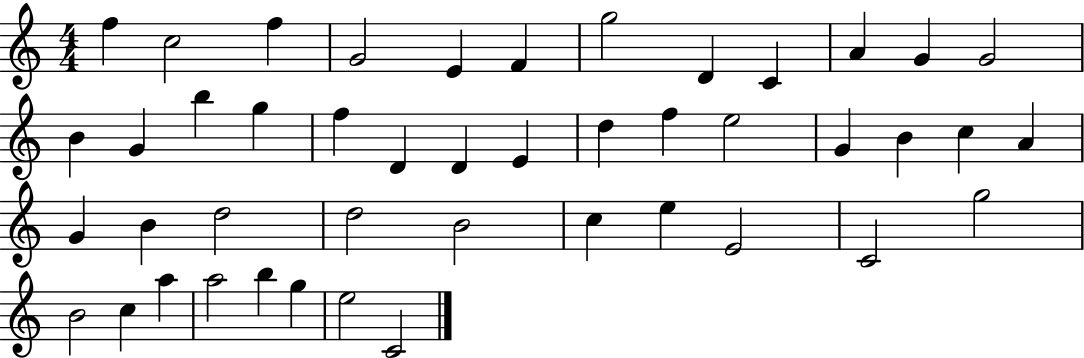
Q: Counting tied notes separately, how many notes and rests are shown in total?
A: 45